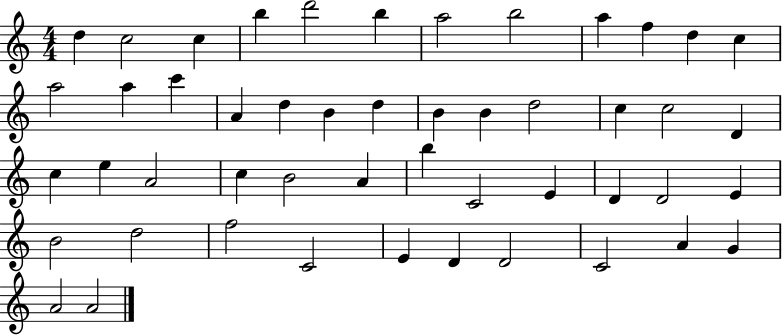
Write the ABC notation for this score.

X:1
T:
M:4/4
L:1/8
K:C
d2 c4 c2 | b2 d'4 b2 | a4 b4 | a2 f2 d2 c2 |
a4 a2 c'2 | A2 d2 B2 d2 | B2 B2 d4 | c2 c4 D2 |
c2 e2 A4 | c2 B4 A2 | b2 C4 E2 | D2 D4 E2 |
B4 d4 | f4 C4 | E2 D2 D4 | C4 A2 G2 |
A4 A4 |]